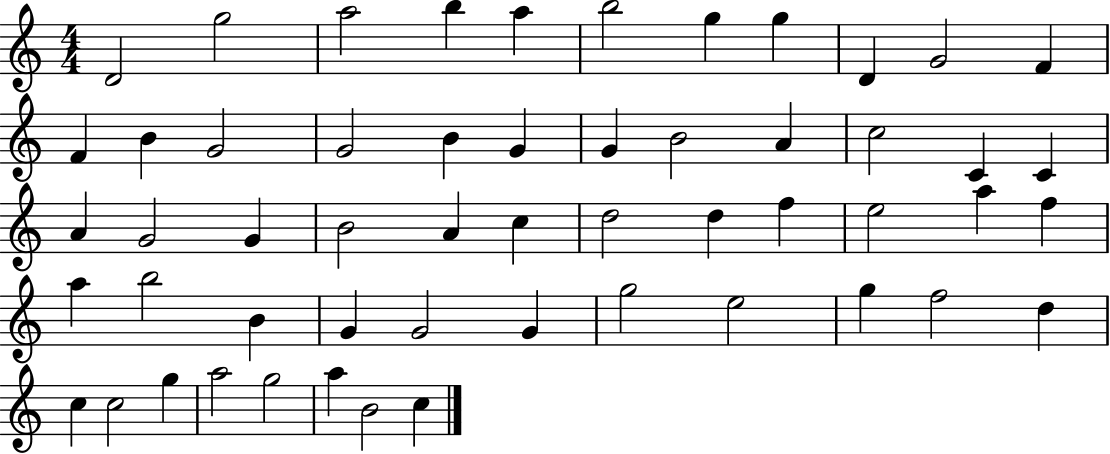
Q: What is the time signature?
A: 4/4